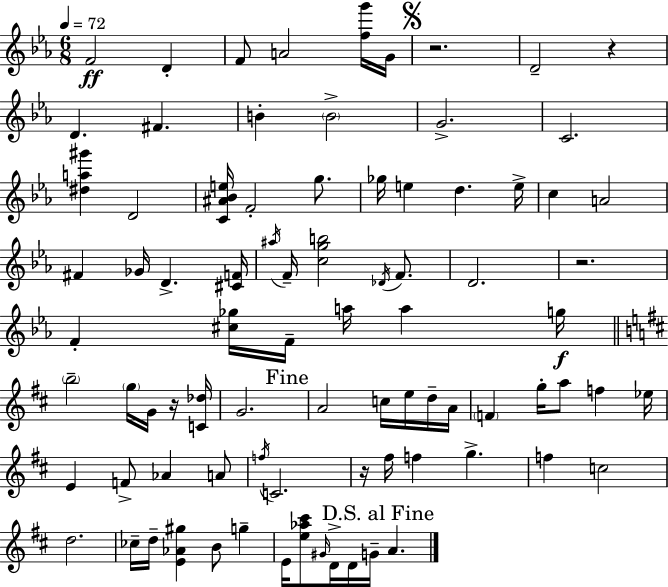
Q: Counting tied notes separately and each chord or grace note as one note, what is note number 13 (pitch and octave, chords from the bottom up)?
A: C4